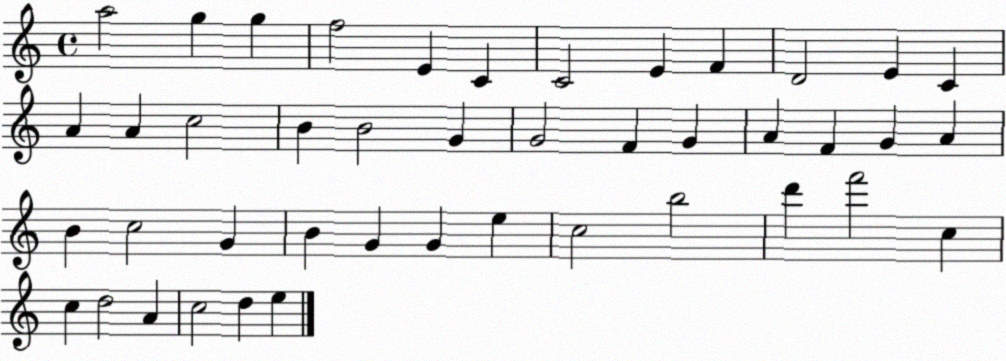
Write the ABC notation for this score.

X:1
T:
M:C
L:1/8
K:C
a4 g2 g2 | f4 E2 C2 | C4 E2 F2 | D4 E2 C2 |
A2 A2 c4 | B2 B4 G2 | G4 F2 G2 | A2 F2 G2 A2 |
B2 c4 G2 | B2 G2 G2 e2 | c4 b4 | d'2 f'4 c2 |
c2 d4 A2 | c4 d2 e2 |]